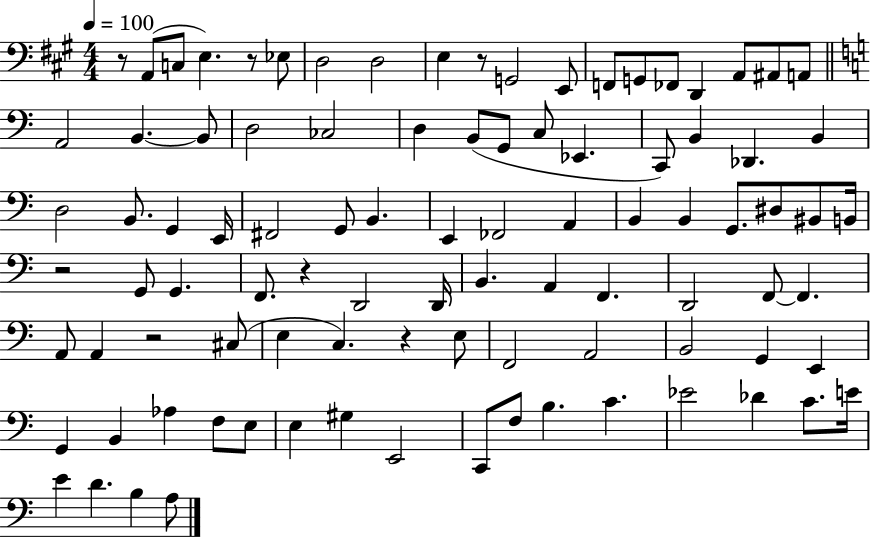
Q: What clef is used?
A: bass